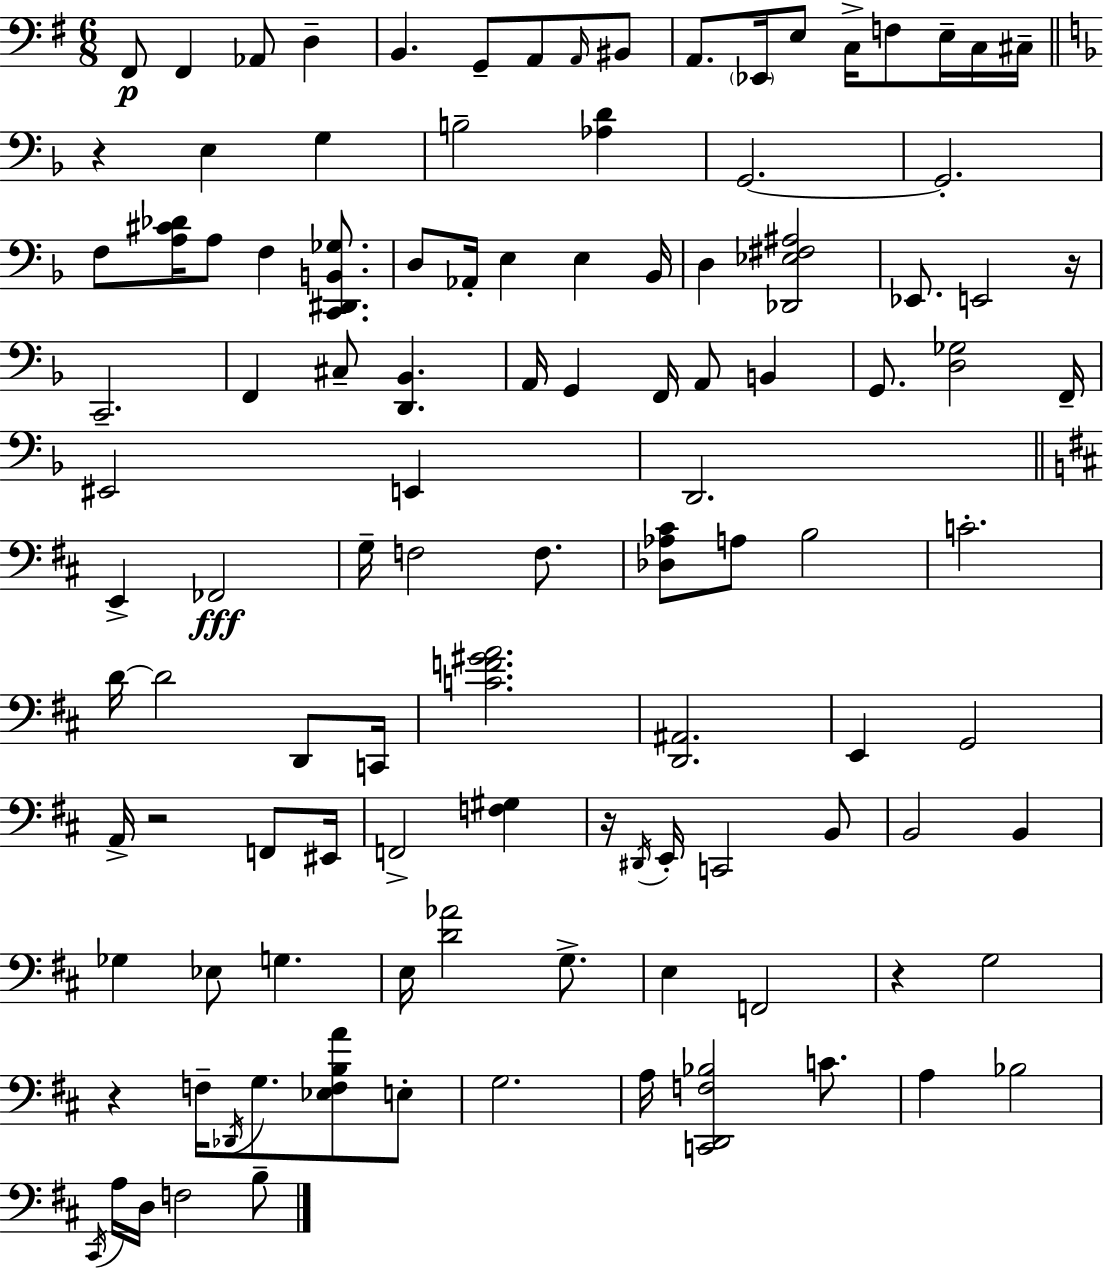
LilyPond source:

{
  \clef bass
  \numericTimeSignature
  \time 6/8
  \key e \minor
  fis,8\p fis,4 aes,8 d4-- | b,4. g,8-- a,8 \grace { a,16 } bis,8 | a,8. \parenthesize ees,16 e8 c16-> f8 e16-- c16 cis16-- | \bar "||" \break \key f \major r4 e4 g4 | b2-- <aes d'>4 | g,2.~ | g,2.-. | \break f8 <a cis' des'>16 a8 f4 <c, dis, b, ges>8. | d8 aes,16-. e4 e4 bes,16 | d4 <des, ees fis ais>2 | ees,8. e,2 r16 | \break c,2.-- | f,4 cis8-- <d, bes,>4. | a,16 g,4 f,16 a,8 b,4 | g,8. <d ges>2 f,16-- | \break eis,2 e,4 | d,2. | \bar "||" \break \key d \major e,4-> fes,2\fff | g16-- f2 f8. | <des aes cis'>8 a8 b2 | c'2.-. | \break d'16~ d'2 d,8 c,16 | <c' f' gis' a'>2. | <d, ais,>2. | e,4 g,2 | \break a,16-> r2 f,8 eis,16 | f,2-> <f gis>4 | r16 \acciaccatura { dis,16 } e,16-. c,2 b,8 | b,2 b,4 | \break ges4 ees8 g4. | e16 <d' aes'>2 g8.-> | e4 f,2 | r4 g2 | \break r4 f16-- \acciaccatura { des,16 } g8. <ees f b a'>8 e8-. | g2. | a16 <c, d, f bes>2 c'8. | a4 bes2 | \break \acciaccatura { cis,16 } a16 d16 f2 b8-- | \bar "|."
}